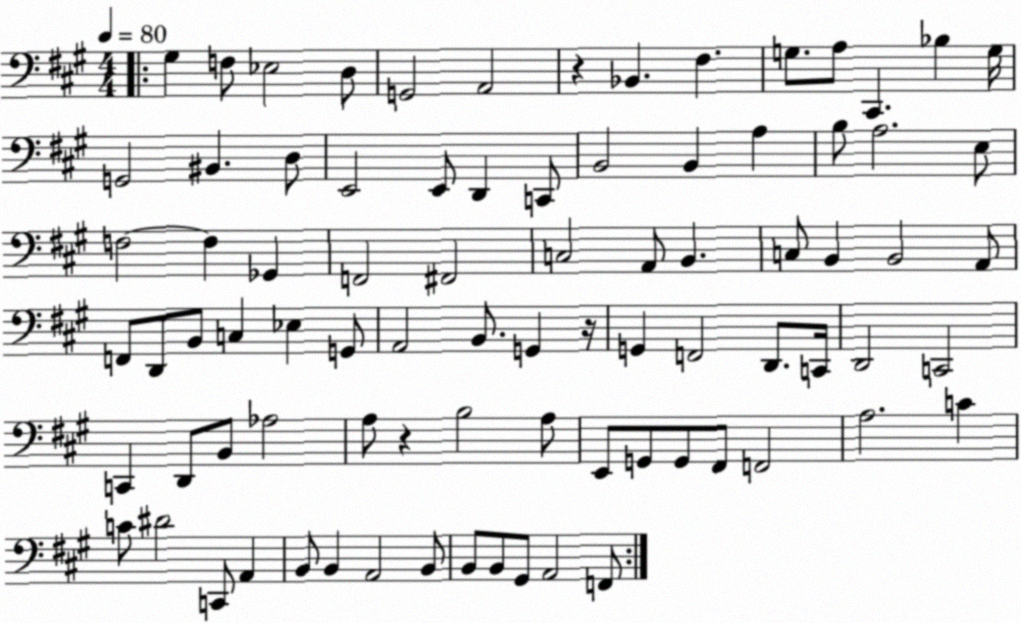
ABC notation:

X:1
T:
M:4/4
L:1/8
Q:1/4=80
K:A clef=bass
|: G,2 =F, _E,4 D, | =G,,4 A,,4 | z2 _B,,3 F,3 | =G,3/2 A, C,,3 _B,2 =G,/2 |
=G,,4 ^B,,3 D, | E,,4 E,, D,,2 =C,, | B,,4 B,,2 A,2 | B, A,6 E, |
=F,4- =F,2 _G,,2 | =F,,4 ^F,,4 | =C,4 A,, B,,3 | =C, B,,2 B,,4 A,, |
=F,, D,, B,, =C,2 _E,2 =G,, | A,,4 B,,3/2 =G,,2 z/2 | =G,,2 =F,,4 D,,3/2 =C,,/2 | D,,4 =C,,4 |
=C,,2 D,, B,, _A,4 | A, z2 B,4 A, | E,, =G,, =G,, F,, =F,,4 | A,6 =C2 |
=C ^D4 =C,, A,,2 | B,, B,,2 A,,4 B,, | B,, B,, G,, A,,4 =F,, :|